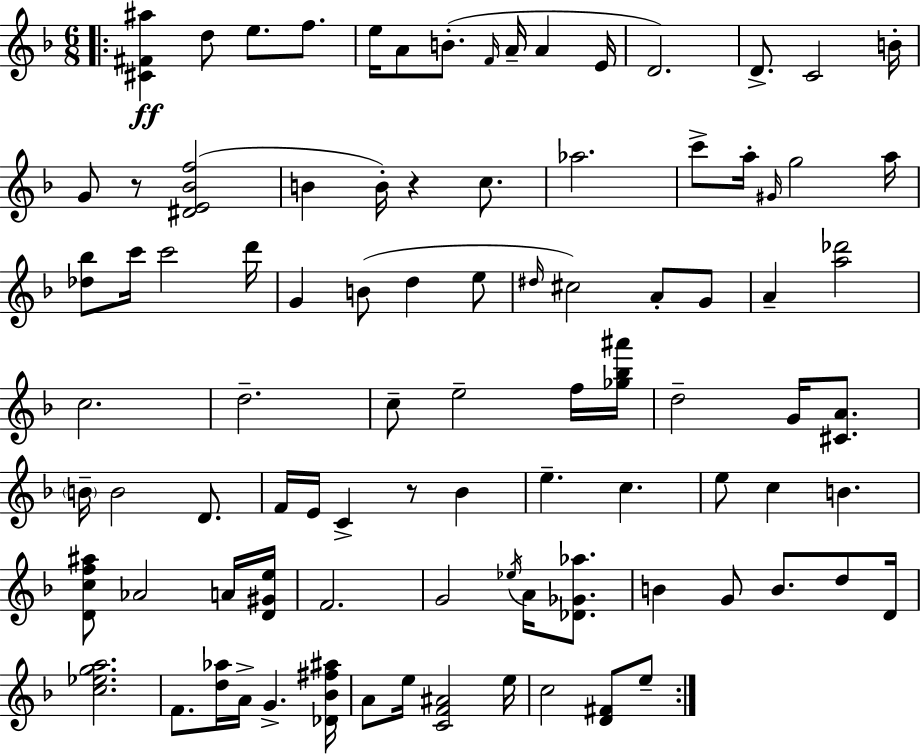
[C#4,F#4,A#5]/q D5/e E5/e. F5/e. E5/s A4/e B4/e. {F4/s} A4/s A4/q E4/s D4/h. D4/e. C4/h B4/s G4/e R/e [D#4,E4,Bb4,F5]/h B4/q B4/s R/q C5/e. Ab5/h. C6/e A5/s {G#4/s} G5/h A5/s [Db5,Bb5]/e C6/s C6/h D6/s G4/q B4/e D5/q E5/e {D#5/s} C#5/h A4/e G4/e A4/q [A5,Db6]/h C5/h. D5/h. C5/e E5/h F5/s [Gb5,Bb5,A#6]/s D5/h G4/s [C#4,A4]/e. B4/s B4/h D4/e. F4/s E4/s C4/q R/e Bb4/q E5/q. C5/q. E5/e C5/q B4/q. [D4,C5,F5,A#5]/e Ab4/h A4/s [D4,G#4,E5]/s F4/h. G4/h {Eb5/s} A4/s [Db4,Gb4,Ab5]/e. B4/q G4/e B4/e. D5/e D4/s [C5,Eb5,G5,A5]/h. F4/e. [D5,Ab5]/s A4/s G4/q. [Db4,Bb4,F#5,A#5]/s A4/e E5/s [C4,F4,A#4]/h E5/s C5/h [D4,F#4]/e E5/e